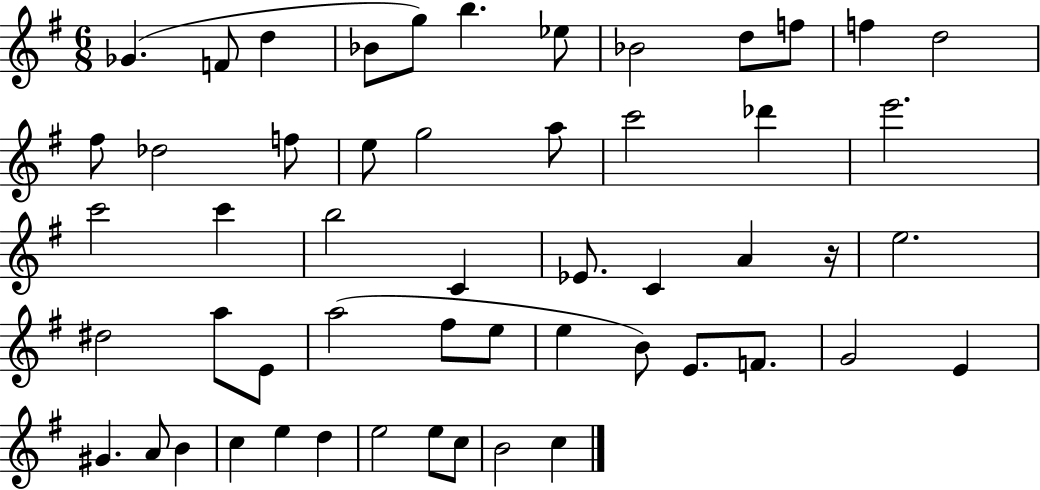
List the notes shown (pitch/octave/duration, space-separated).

Gb4/q. F4/e D5/q Bb4/e G5/e B5/q. Eb5/e Bb4/h D5/e F5/e F5/q D5/h F#5/e Db5/h F5/e E5/e G5/h A5/e C6/h Db6/q E6/h. C6/h C6/q B5/h C4/q Eb4/e. C4/q A4/q R/s E5/h. D#5/h A5/e E4/e A5/h F#5/e E5/e E5/q B4/e E4/e. F4/e. G4/h E4/q G#4/q. A4/e B4/q C5/q E5/q D5/q E5/h E5/e C5/e B4/h C5/q